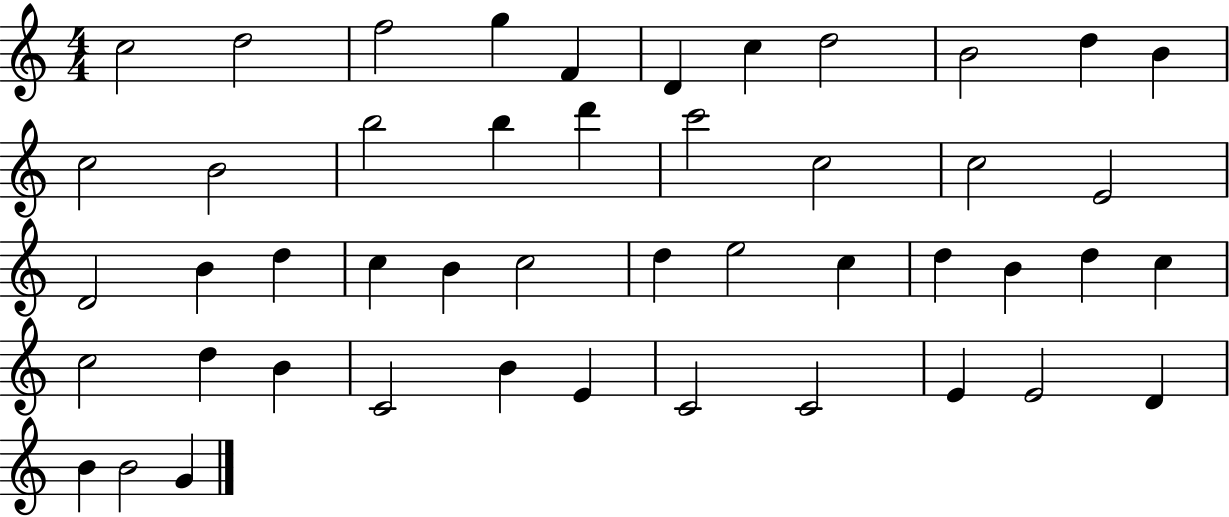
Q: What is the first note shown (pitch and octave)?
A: C5